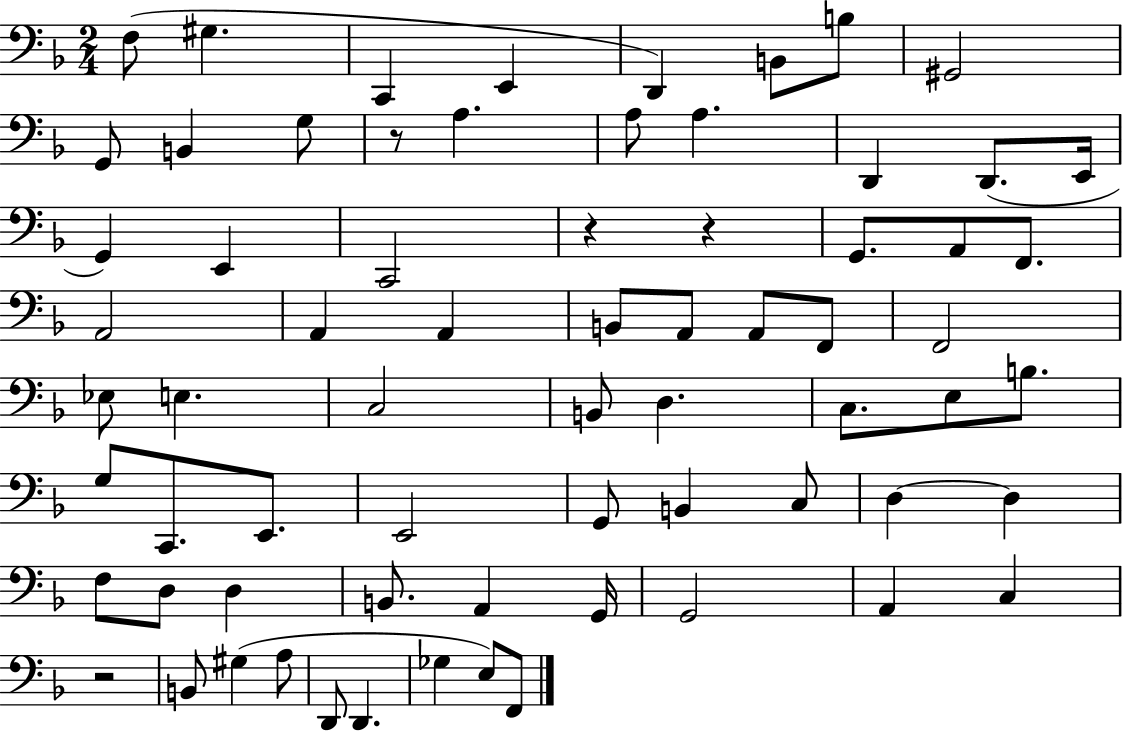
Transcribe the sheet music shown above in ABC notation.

X:1
T:
M:2/4
L:1/8
K:F clef=bass
(F, ^G,3 | C,,2 E,,2 | D,,2) =B,, =B, | ^G,,4 |
G,, =B,,2 G, | z A,3 | A, A,3 | D,,2 (D,,3/2 E,,/2 |
G,,2) E,,2 | C,,4 | z2 z2 | G,,3/2 A,, F,,3/2 |
A,,4 | A,,2 A,,2 | =B,, A,, A,, F,, | F,,4 |
_E, =E,3 | C,4 | =B,, D,3 | C,3/2 E, =B,3/2 |
G, C,,3/2 E,,3/2 | E,,4 | G,, =B,,2 C, | D,2- D,2 |
F, D, D,2 | =B,,3/2 A,,2 G,,/2 | G,,4 | A,,2 C,2 |
z4 | =B,, (^G,2 A, | D,, D,,3 | _G,2 E,) F,, |]